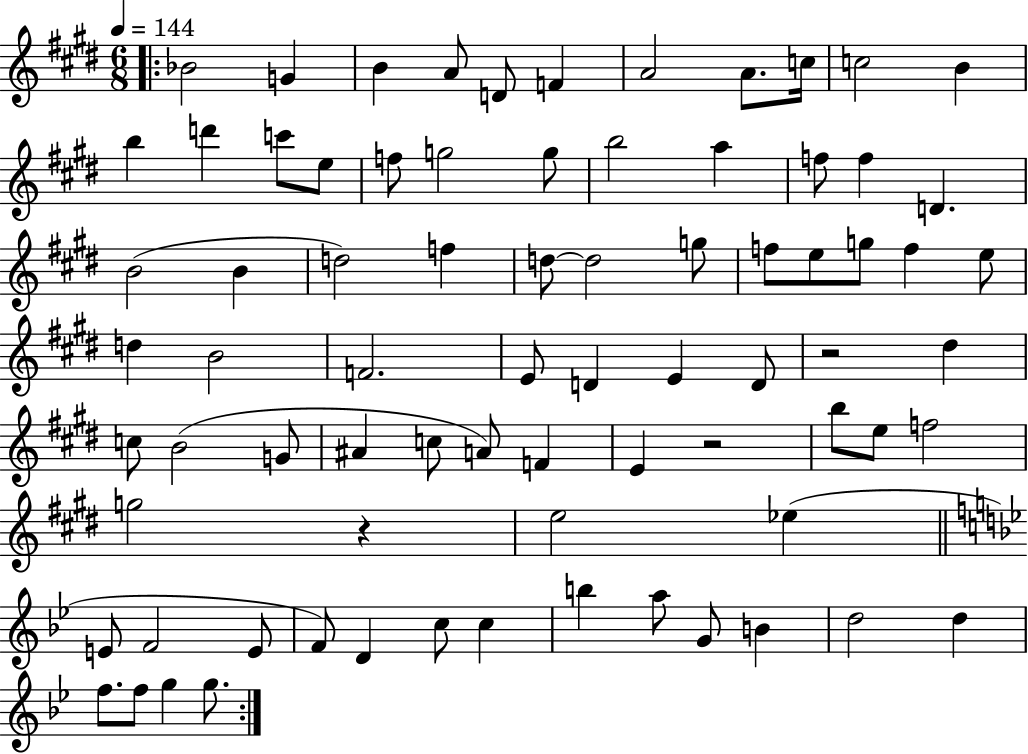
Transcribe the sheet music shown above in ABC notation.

X:1
T:
M:6/8
L:1/8
Q:1/4=144
K:E
|: _B4 =G2 | B2 A =D =F2 | A4 A3/2 =c/2 | =c4 B2 |
b2 =d'2 =c' e | =f =g4 =g | b4 a2 | =f =f2 =D3 |
(B4 B2 | =d4) =f2 | =d- =d4 =g | =f e =g =f2 e |
=d2 B4 | =F6 | E =D2 E2 =D | z4 d2 |
=c (B4 =G | ^A2 =c =A) =F2 | E2 z4 | b e =f4 |
=g4 z2 | e4 (_e2 ||
K:Gm
=E F4 =E | F) D2 c c2 | =b2 a G =B2 | d4 d2 |
f3/2 f g2 g3/2 :|